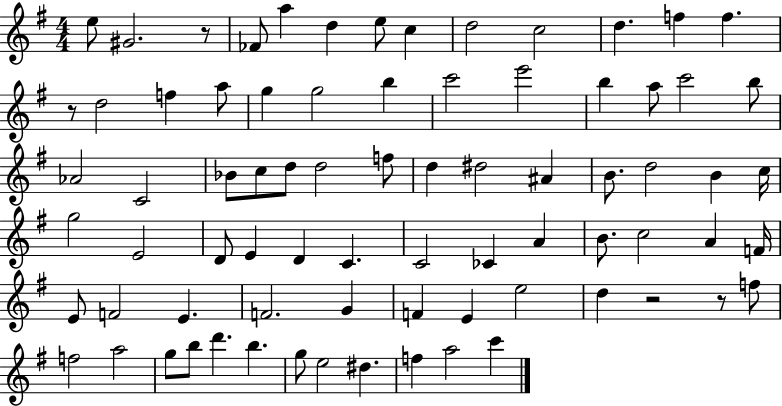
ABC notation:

X:1
T:
M:4/4
L:1/8
K:G
e ^G6 z | _F a2 d2 e c2 | d4 c4 | d3 =f2 =f3 |
z d4 =f2 a | g2 g4 b2 | c'4 e'4 | b2 a c'4 b |
_A4 C4 | _B c d d4 =f | d2 ^d4 ^A2 | B3/2 d4 B2 c/2 |
g4 E4 | D E2 D2 C3 | C4 _C2 A2 | B3/2 c4 A2 =F/2 |
E =F4 E3 | =F6 G2 | =F2 E2 e4 | d2 z4 z =f |
=f4 a4 | g b d'3 b3 | g e4 ^d3 | =f2 a4 c'2 |]